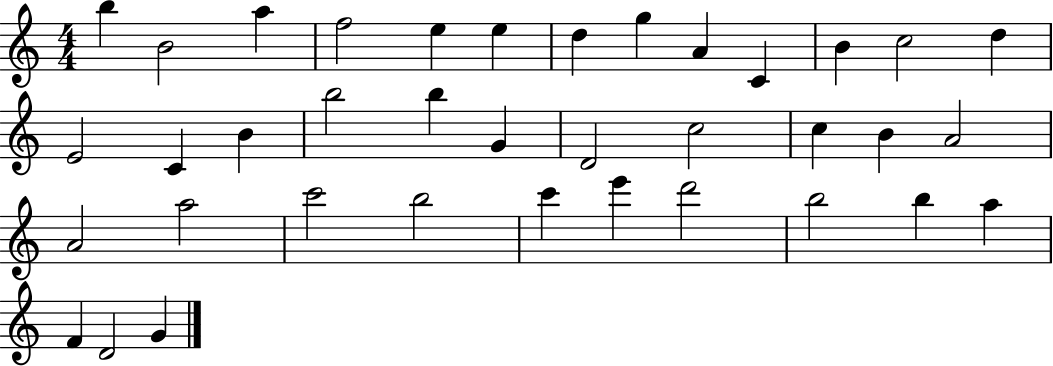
{
  \clef treble
  \numericTimeSignature
  \time 4/4
  \key c \major
  b''4 b'2 a''4 | f''2 e''4 e''4 | d''4 g''4 a'4 c'4 | b'4 c''2 d''4 | \break e'2 c'4 b'4 | b''2 b''4 g'4 | d'2 c''2 | c''4 b'4 a'2 | \break a'2 a''2 | c'''2 b''2 | c'''4 e'''4 d'''2 | b''2 b''4 a''4 | \break f'4 d'2 g'4 | \bar "|."
}